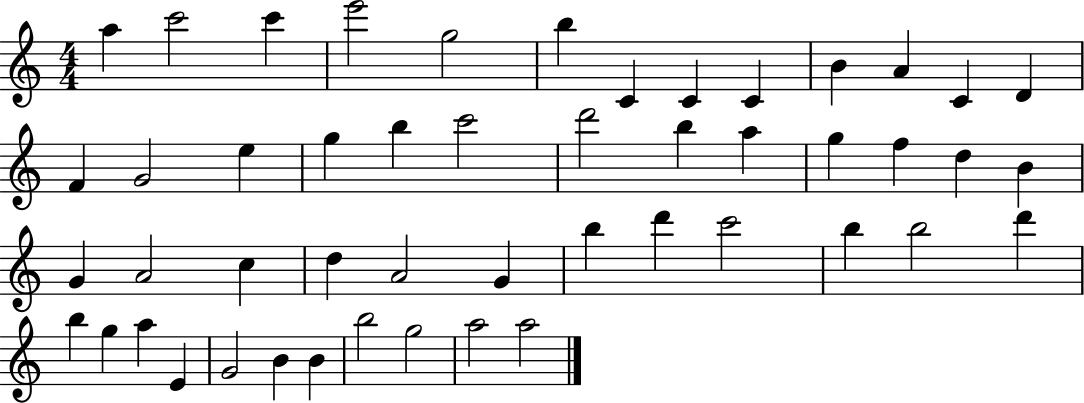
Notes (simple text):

A5/q C6/h C6/q E6/h G5/h B5/q C4/q C4/q C4/q B4/q A4/q C4/q D4/q F4/q G4/h E5/q G5/q B5/q C6/h D6/h B5/q A5/q G5/q F5/q D5/q B4/q G4/q A4/h C5/q D5/q A4/h G4/q B5/q D6/q C6/h B5/q B5/h D6/q B5/q G5/q A5/q E4/q G4/h B4/q B4/q B5/h G5/h A5/h A5/h